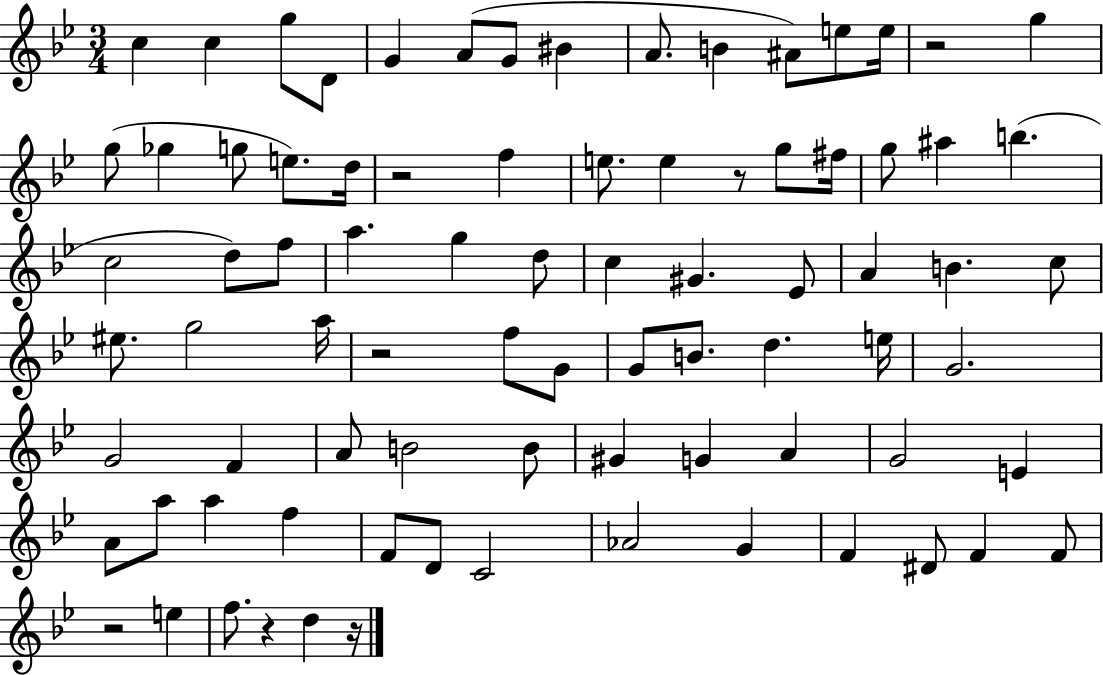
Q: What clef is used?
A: treble